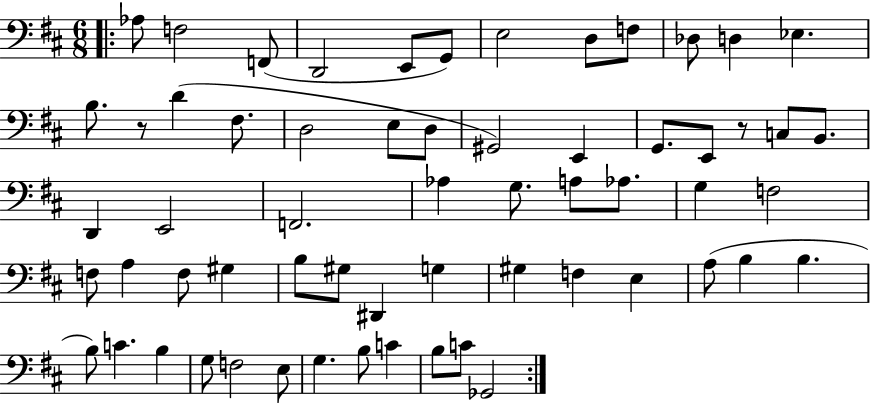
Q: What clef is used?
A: bass